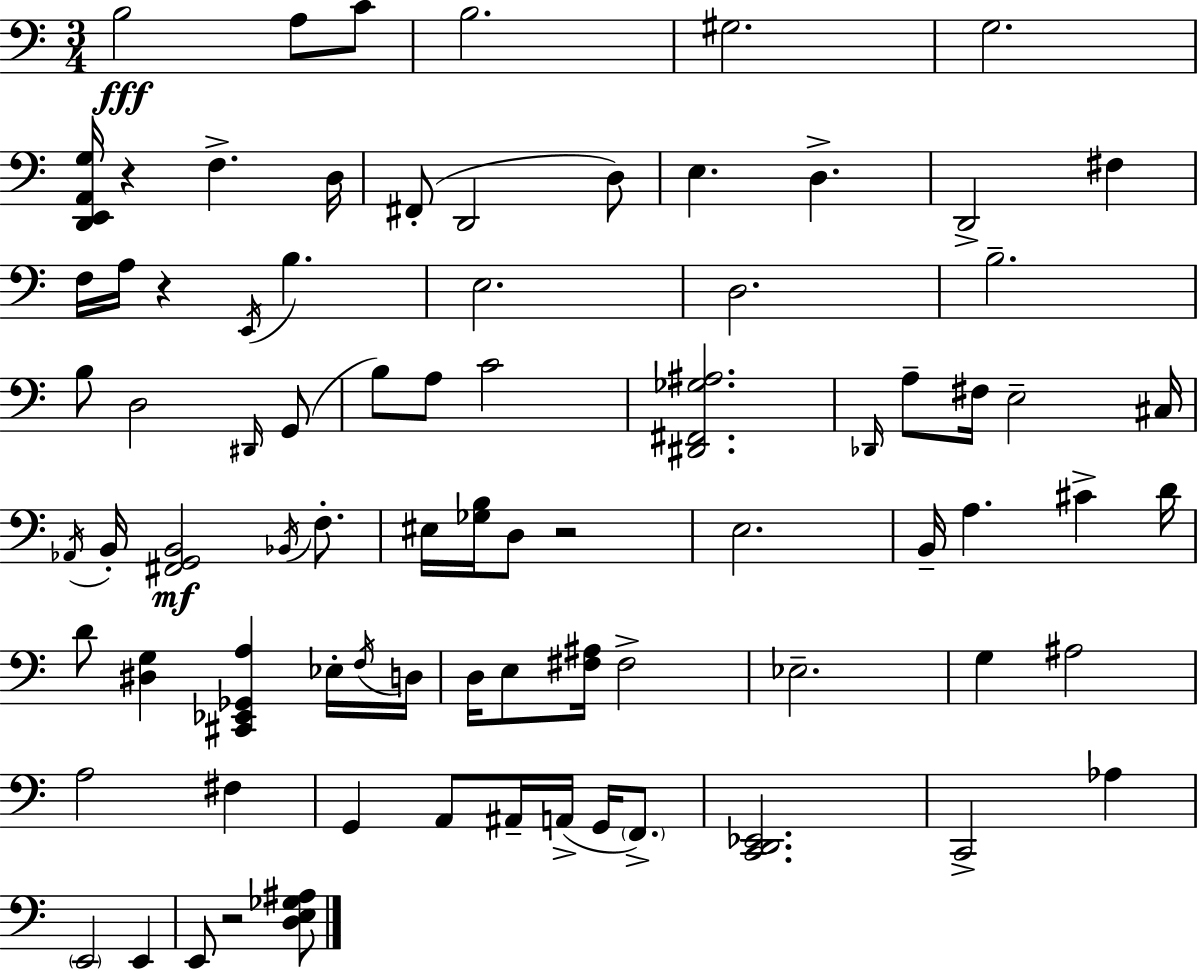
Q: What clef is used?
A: bass